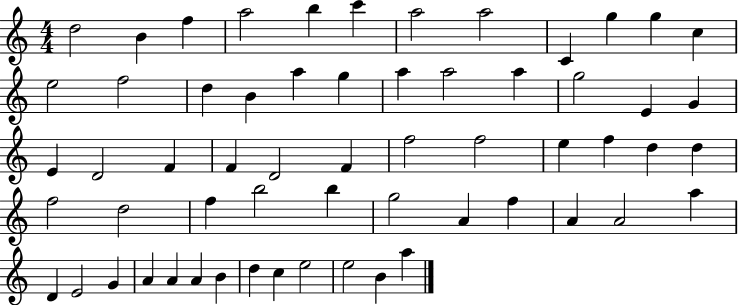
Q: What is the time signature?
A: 4/4